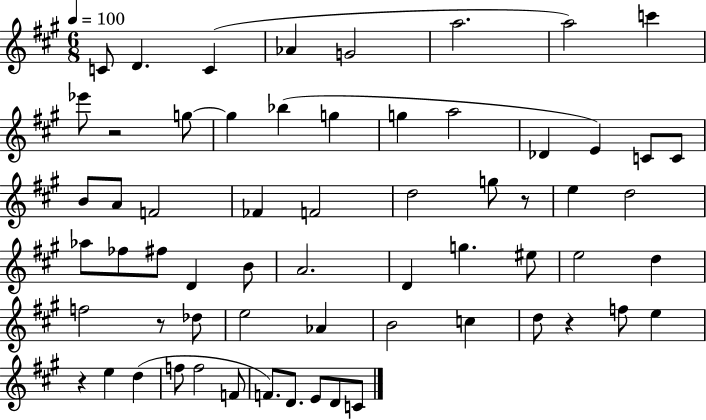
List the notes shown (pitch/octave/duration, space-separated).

C4/e D4/q. C4/q Ab4/q G4/h A5/h. A5/h C6/q Eb6/e R/h G5/e G5/q Bb5/q G5/q G5/q A5/h Db4/q E4/q C4/e C4/e B4/e A4/e F4/h Fb4/q F4/h D5/h G5/e R/e E5/q D5/h Ab5/e Fb5/e F#5/e D4/q B4/e A4/h. D4/q G5/q. E#5/e E5/h D5/q F5/h R/e Db5/e E5/h Ab4/q B4/h C5/q D5/e R/q F5/e E5/q R/q E5/q D5/q F5/e F5/h F4/e F4/e. D4/e. E4/e D4/e C4/e